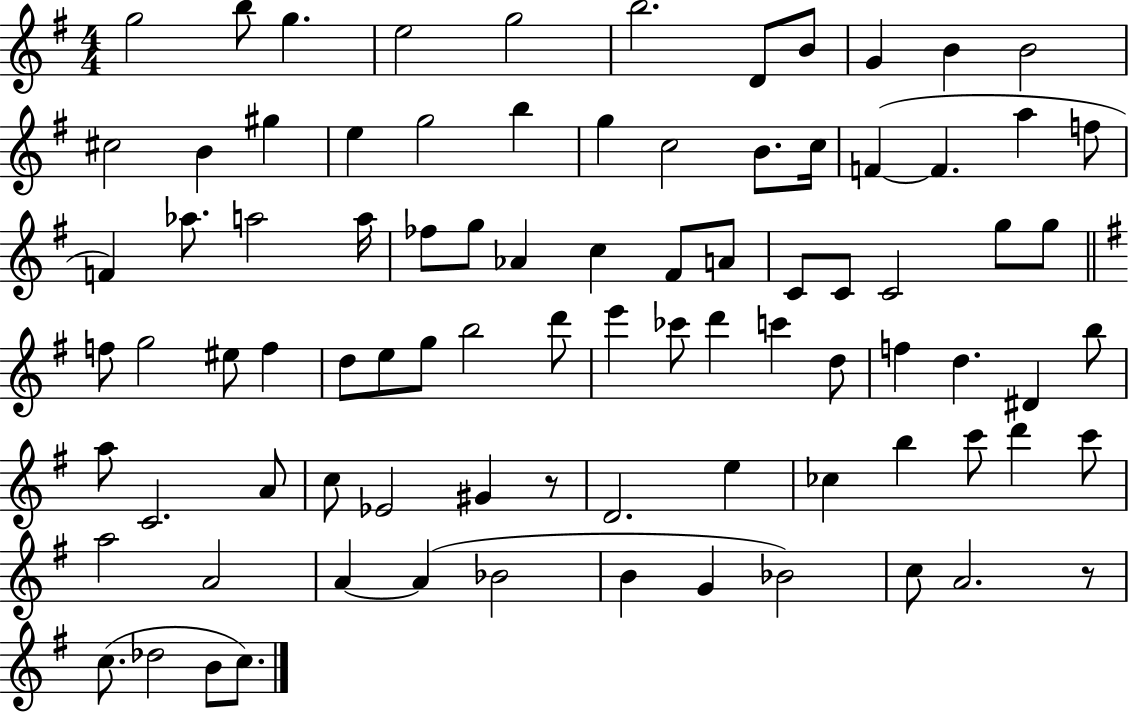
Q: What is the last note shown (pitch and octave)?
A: C5